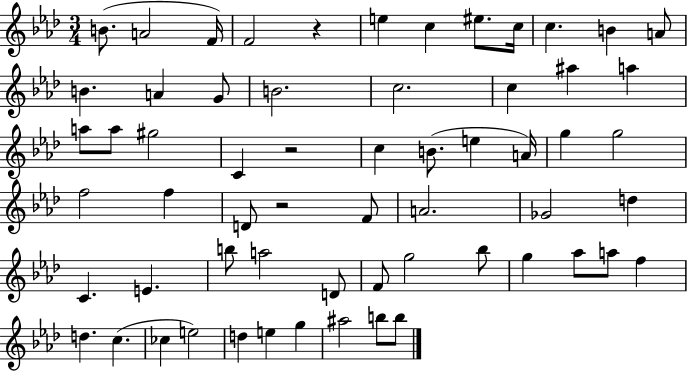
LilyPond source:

{
  \clef treble
  \numericTimeSignature
  \time 3/4
  \key aes \major
  b'8.( a'2 f'16) | f'2 r4 | e''4 c''4 eis''8. c''16 | c''4. b'4 a'8 | \break b'4. a'4 g'8 | b'2. | c''2. | c''4 ais''4 a''4 | \break a''8 a''8 gis''2 | c'4 r2 | c''4 b'8.( e''4 a'16) | g''4 g''2 | \break f''2 f''4 | d'8 r2 f'8 | a'2. | ges'2 d''4 | \break c'4. e'4. | b''8 a''2 d'8 | f'8 g''2 bes''8 | g''4 aes''8 a''8 f''4 | \break d''4. c''4.( | ces''4 e''2) | d''4 e''4 g''4 | ais''2 b''8 b''8 | \break \bar "|."
}